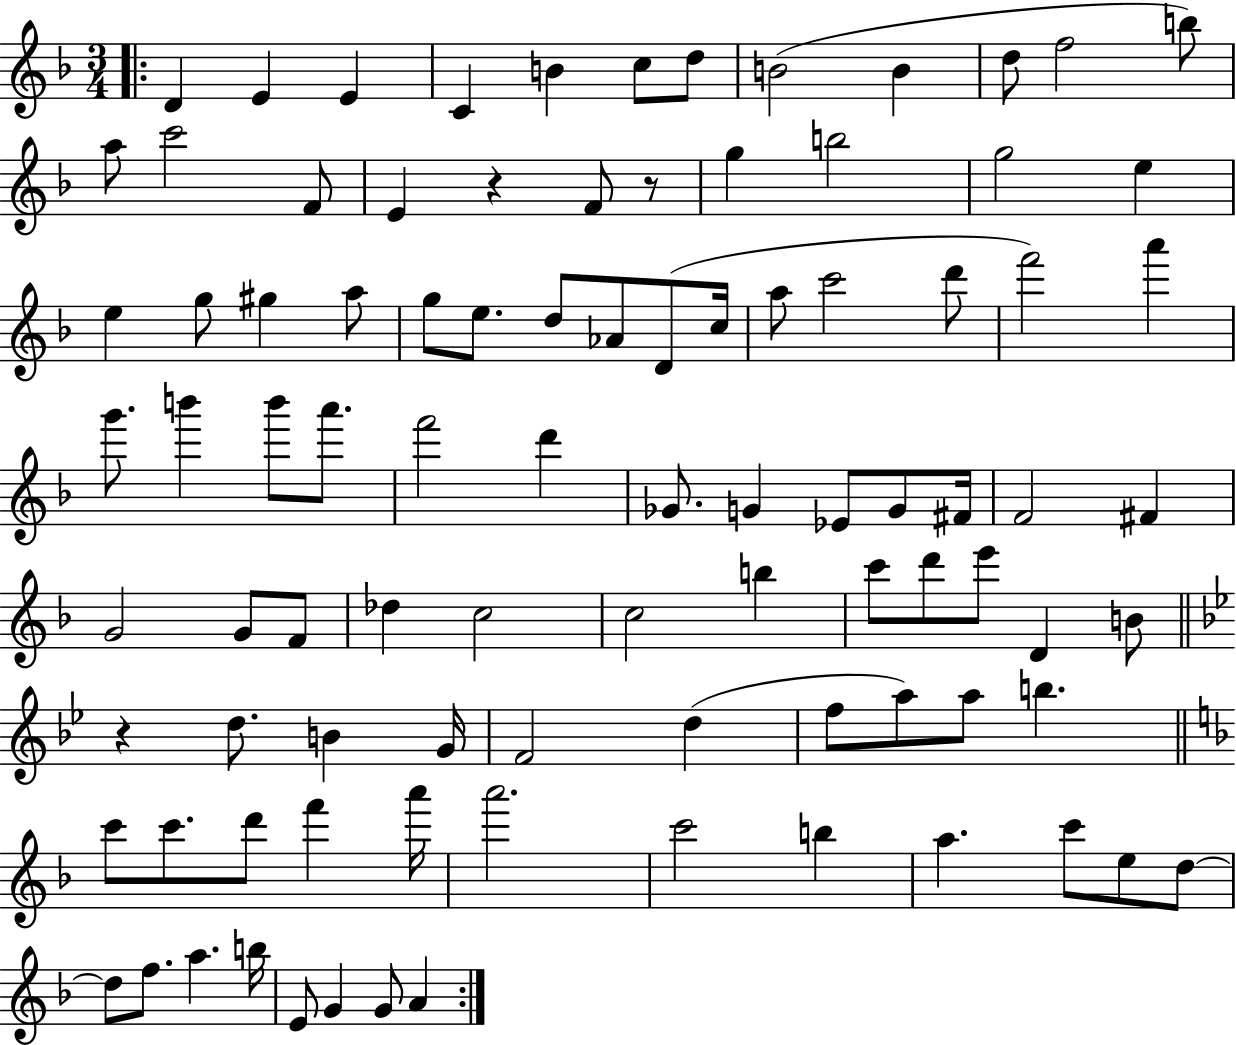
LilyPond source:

{
  \clef treble
  \numericTimeSignature
  \time 3/4
  \key f \major
  \repeat volta 2 { \bar ".|:" d'4 e'4 e'4 | c'4 b'4 c''8 d''8 | b'2( b'4 | d''8 f''2 b''8) | \break a''8 c'''2 f'8 | e'4 r4 f'8 r8 | g''4 b''2 | g''2 e''4 | \break e''4 g''8 gis''4 a''8 | g''8 e''8. d''8 aes'8 d'8( c''16 | a''8 c'''2 d'''8 | f'''2) a'''4 | \break g'''8. b'''4 b'''8 a'''8. | f'''2 d'''4 | ges'8. g'4 ees'8 g'8 fis'16 | f'2 fis'4 | \break g'2 g'8 f'8 | des''4 c''2 | c''2 b''4 | c'''8 d'''8 e'''8 d'4 b'8 | \break \bar "||" \break \key g \minor r4 d''8. b'4 g'16 | f'2 d''4( | f''8 a''8) a''8 b''4. | \bar "||" \break \key d \minor c'''8 c'''8. d'''8 f'''4 a'''16 | a'''2. | c'''2 b''4 | a''4. c'''8 e''8 d''8~ | \break d''8 f''8. a''4. b''16 | e'8 g'4 g'8 a'4 | }
}